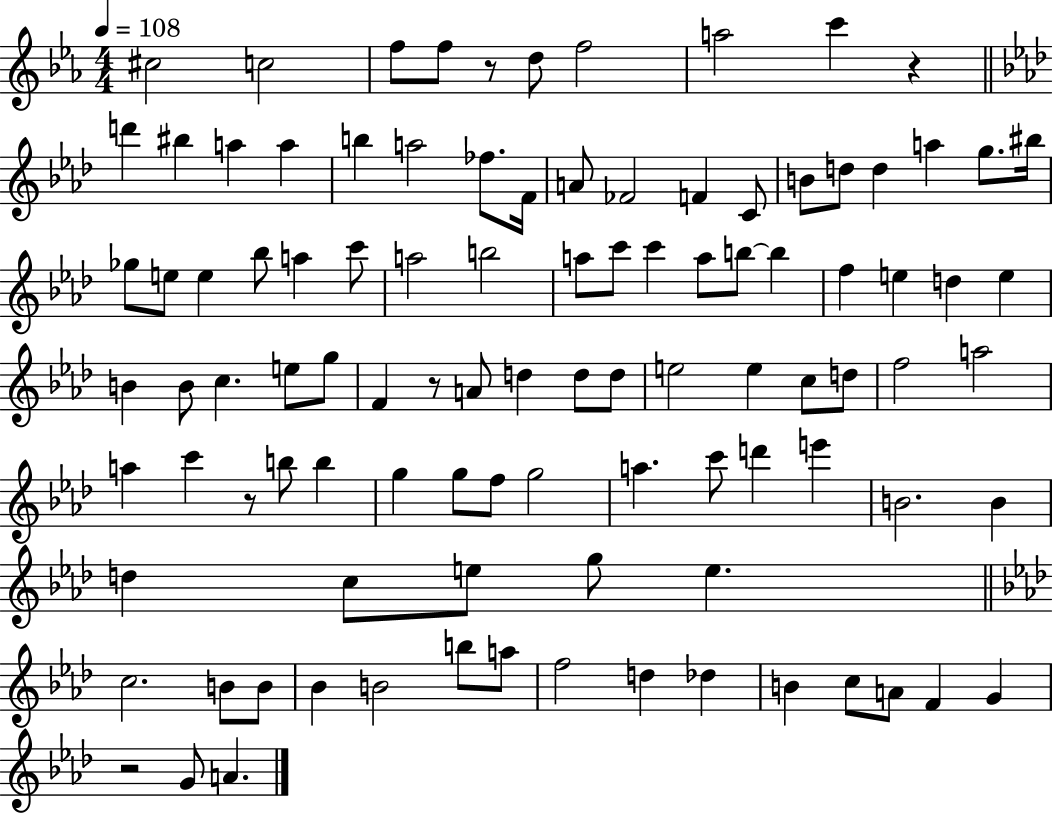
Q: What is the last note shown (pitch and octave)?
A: A4